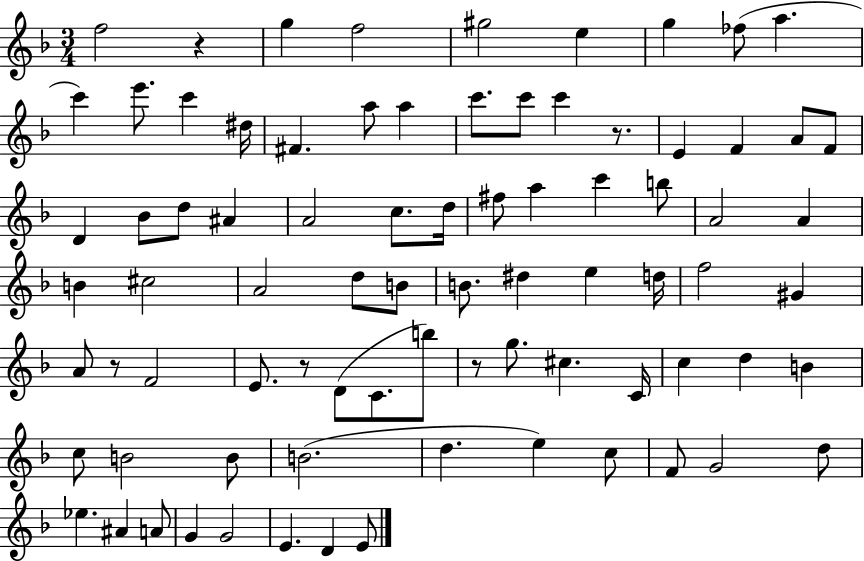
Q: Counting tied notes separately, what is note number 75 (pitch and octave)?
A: D4